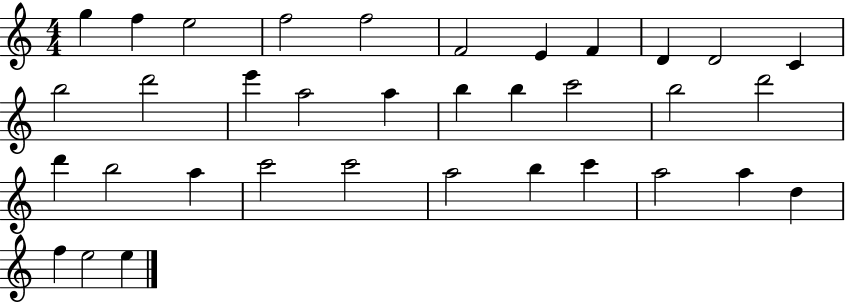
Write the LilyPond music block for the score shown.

{
  \clef treble
  \numericTimeSignature
  \time 4/4
  \key c \major
  g''4 f''4 e''2 | f''2 f''2 | f'2 e'4 f'4 | d'4 d'2 c'4 | \break b''2 d'''2 | e'''4 a''2 a''4 | b''4 b''4 c'''2 | b''2 d'''2 | \break d'''4 b''2 a''4 | c'''2 c'''2 | a''2 b''4 c'''4 | a''2 a''4 d''4 | \break f''4 e''2 e''4 | \bar "|."
}